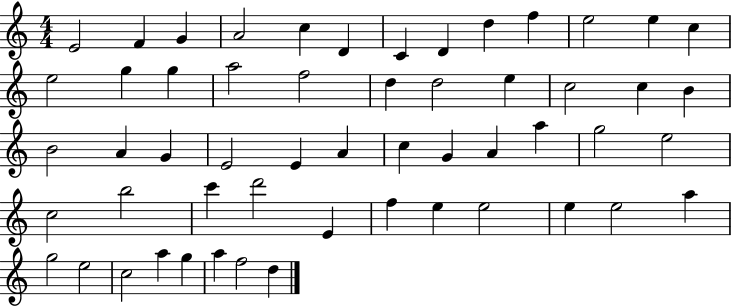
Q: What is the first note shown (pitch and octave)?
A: E4